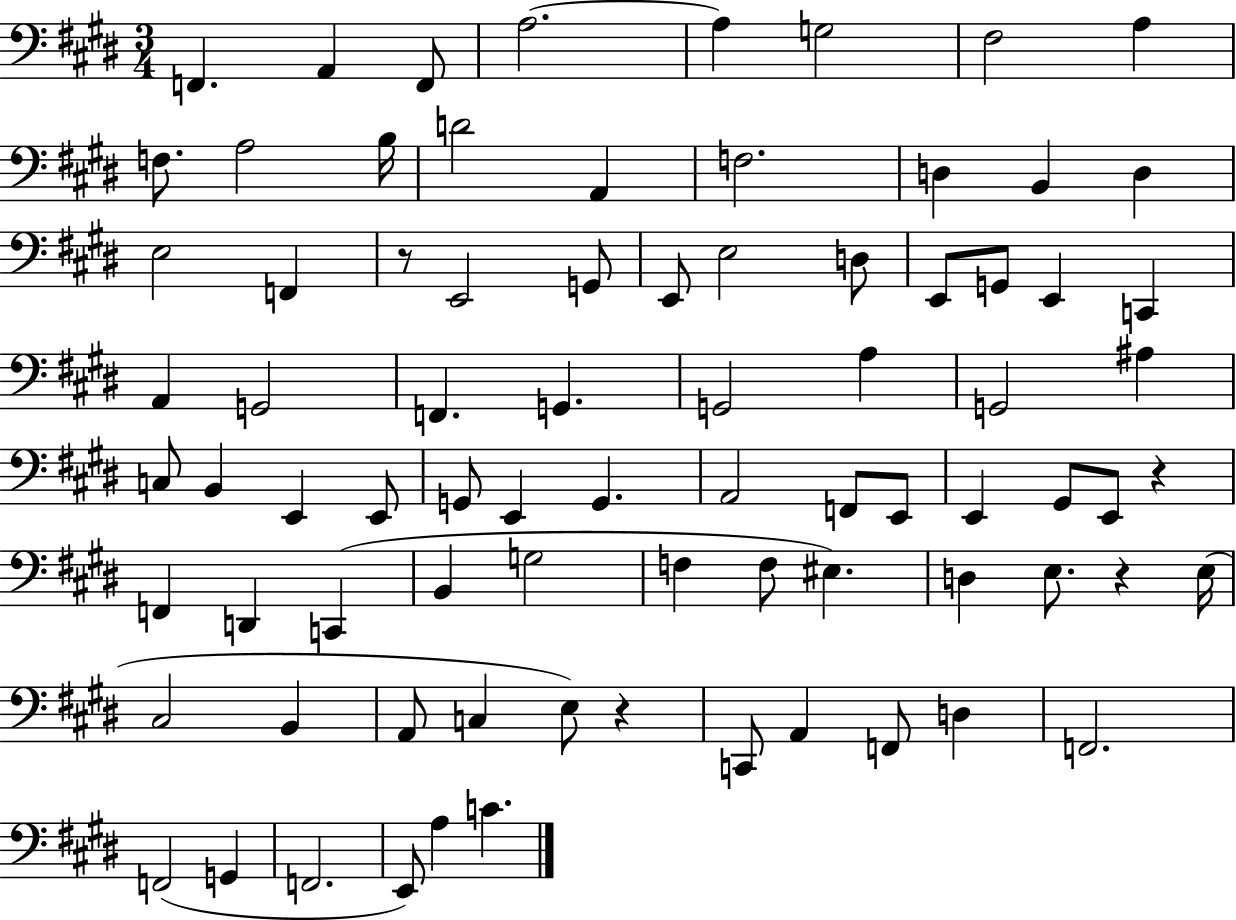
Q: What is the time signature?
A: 3/4